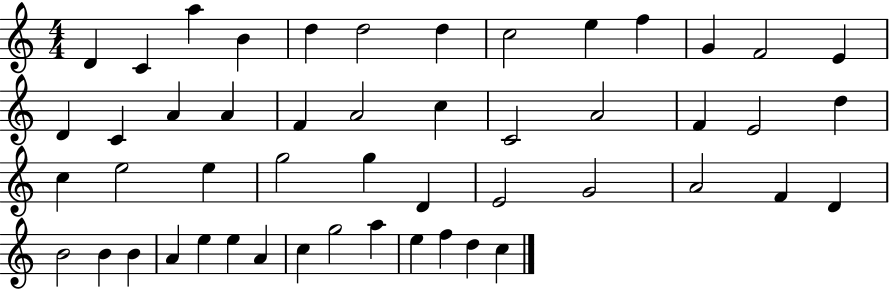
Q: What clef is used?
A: treble